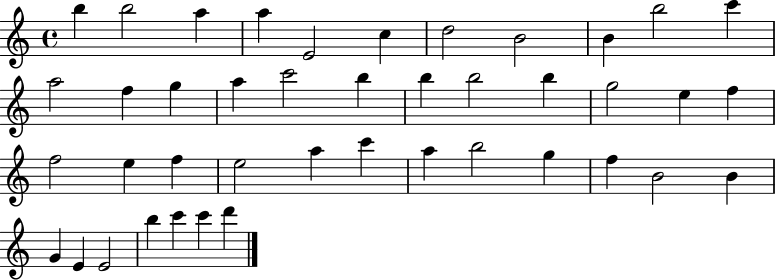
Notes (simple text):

B5/q B5/h A5/q A5/q E4/h C5/q D5/h B4/h B4/q B5/h C6/q A5/h F5/q G5/q A5/q C6/h B5/q B5/q B5/h B5/q G5/h E5/q F5/q F5/h E5/q F5/q E5/h A5/q C6/q A5/q B5/h G5/q F5/q B4/h B4/q G4/q E4/q E4/h B5/q C6/q C6/q D6/q